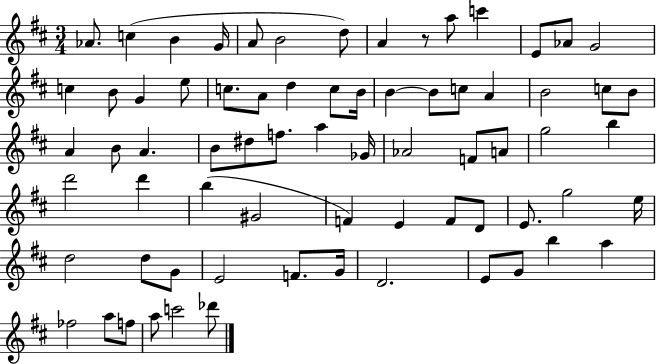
Ab4/e. C5/q B4/q G4/s A4/e B4/h D5/e A4/q R/e A5/e C6/q E4/e Ab4/e G4/h C5/q B4/e G4/q E5/e C5/e. A4/e D5/q C5/e B4/s B4/q B4/e C5/e A4/q B4/h C5/e B4/e A4/q B4/e A4/q. B4/e D#5/e F5/e. A5/q Gb4/s Ab4/h F4/e A4/e G5/h B5/q D6/h D6/q B5/q G#4/h F4/q E4/q F4/e D4/e E4/e. G5/h E5/s D5/h D5/e G4/e E4/h F4/e. G4/s D4/h. E4/e G4/e B5/q A5/q Fb5/h A5/e F5/e A5/e C6/h Db6/e